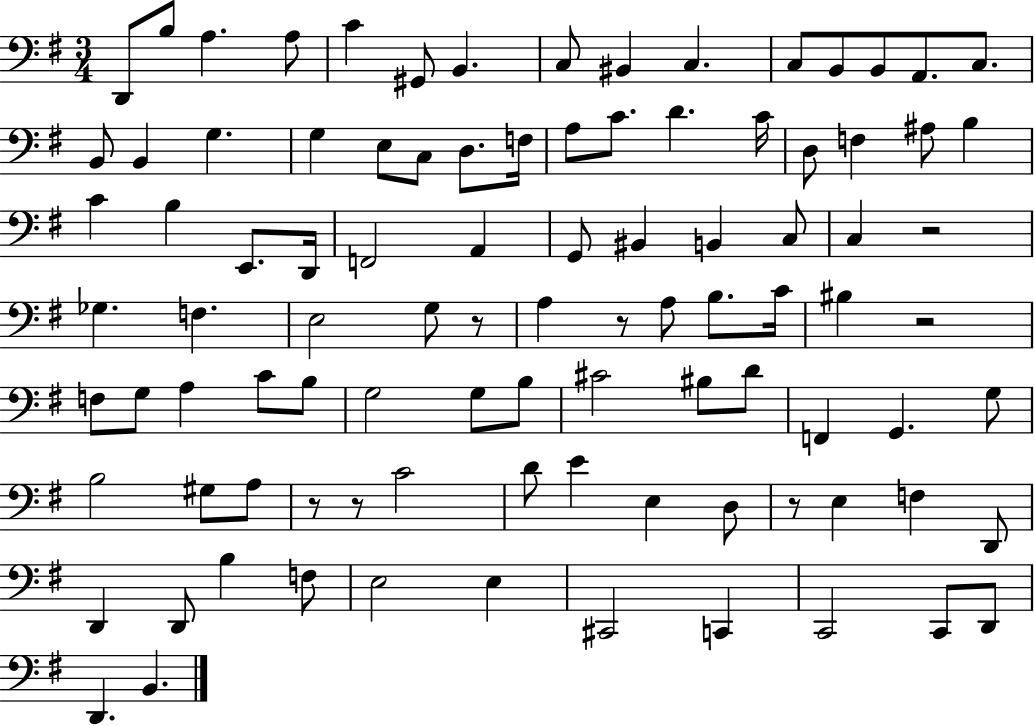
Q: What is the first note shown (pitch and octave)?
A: D2